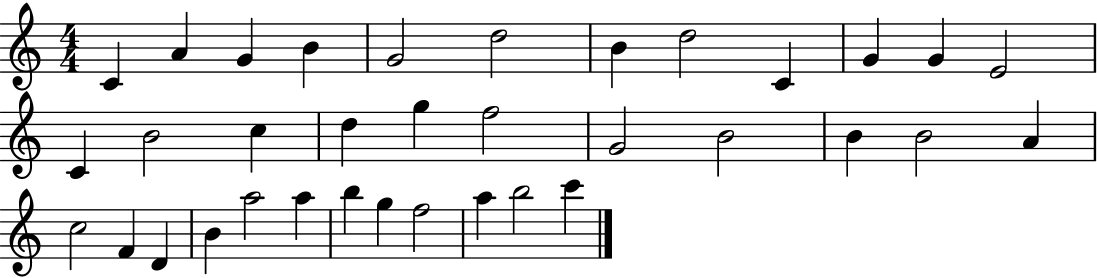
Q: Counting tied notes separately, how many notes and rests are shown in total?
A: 35